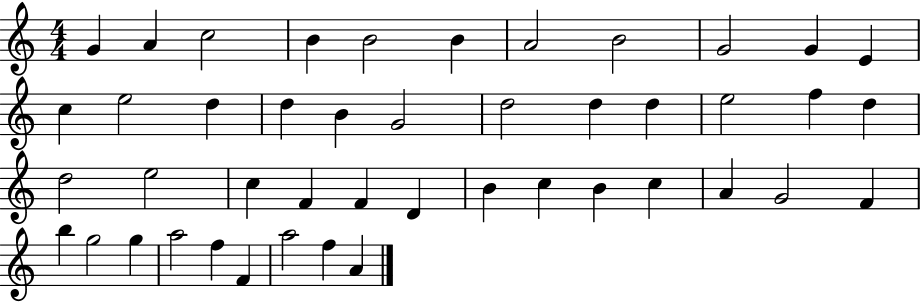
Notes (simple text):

G4/q A4/q C5/h B4/q B4/h B4/q A4/h B4/h G4/h G4/q E4/q C5/q E5/h D5/q D5/q B4/q G4/h D5/h D5/q D5/q E5/h F5/q D5/q D5/h E5/h C5/q F4/q F4/q D4/q B4/q C5/q B4/q C5/q A4/q G4/h F4/q B5/q G5/h G5/q A5/h F5/q F4/q A5/h F5/q A4/q